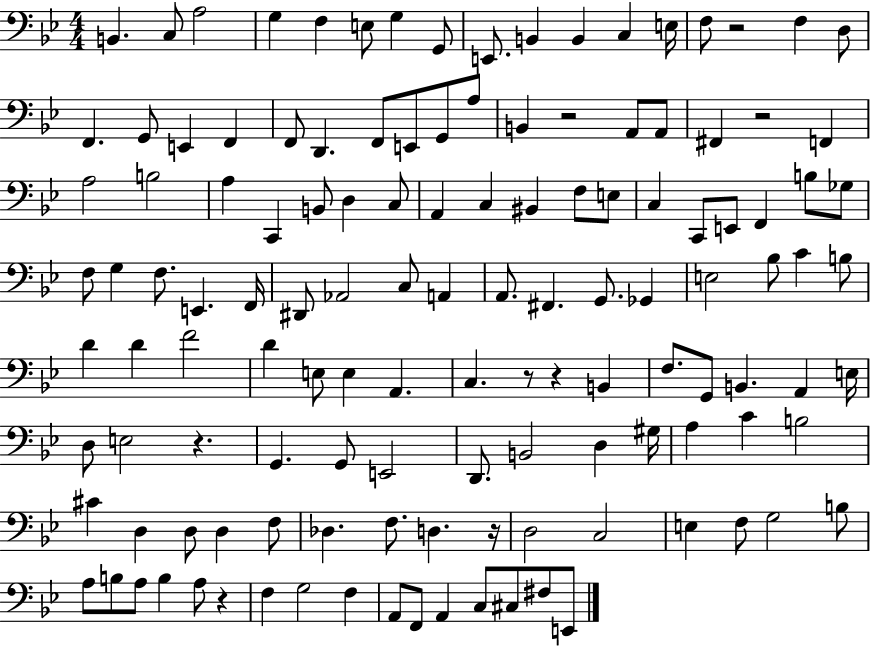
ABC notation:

X:1
T:
M:4/4
L:1/8
K:Bb clef=bass
=B,,3 C, A,4 | G,2 F,2 =E, G,2 G,, | =E,,3/2 =B,,2 =B,,2 C,2 =E,/2 | F, z4 F,2 D, |
F,,3 G,, =E,,2 F,,2 | F,, D,,3 F,, =E,, G,, A, | =B,,2 z4 A,, A,, | ^F,,2 z4 =F,,2 |
A,4 =B,4 | A,2 C,,2 =B,, D,2 C, | A,,2 C,2 ^B,,2 F, =E, | C,2 C,, =E,, F,,2 =B, _G, |
F, G,2 F,3/2 =E,,3 F,,/2 | ^D,, _A,,4 C, =A,,2 | A,,3/2 ^F,,3 G,,3/2 _G,,2 | =E,4 B, C2 =B, |
D2 D2 F4 | D2 =E, =E,2 A,,3 | C,3 z z2 =B,,2 | F,3/2 G,, =B,,3 A,,2 =E,/2 |
D, =E,4 z3 | G,,3 G,, =E,,4 | D,,3/2 =B,,4 D,2 ^G,/2 | A,2 C2 =B,4 |
^C2 D,2 D, D,2 F, | _D,3 F,3/2 =D,3 z/2 | D,4 C,4 | =E,2 F, G,4 =B, |
A, =B, A, =B,2 A, z2 | F,2 G,4 F,2 | A,, F,, A,,2 C, ^C, ^F, =E,, |]